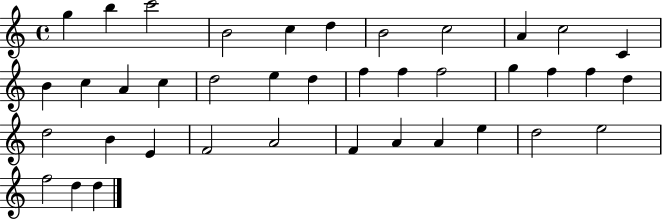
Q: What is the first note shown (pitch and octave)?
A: G5